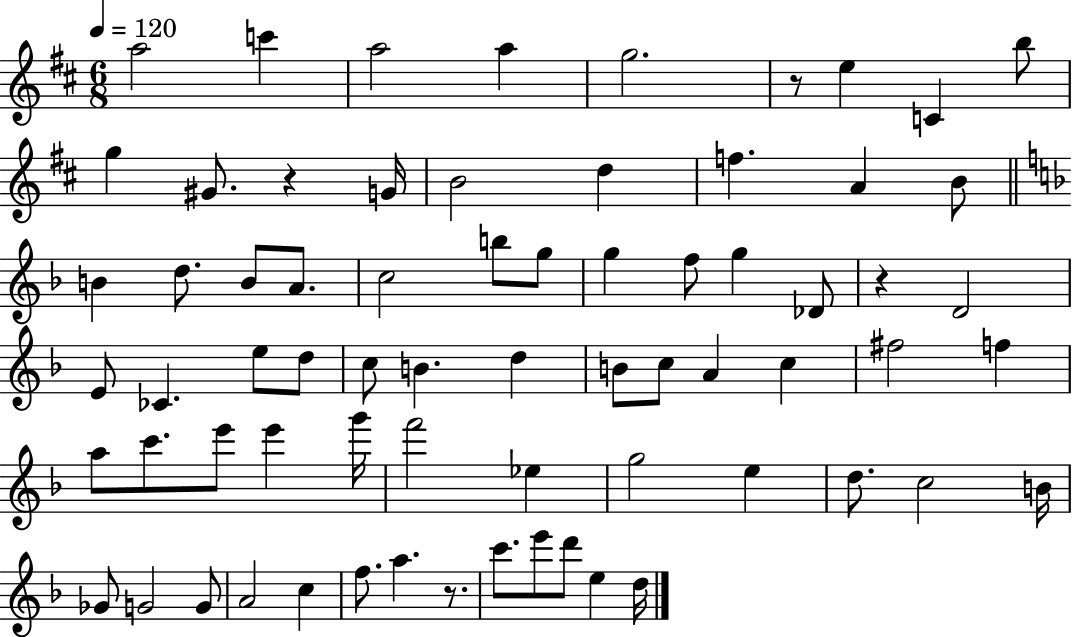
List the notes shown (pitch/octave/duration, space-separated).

A5/h C6/q A5/h A5/q G5/h. R/e E5/q C4/q B5/e G5/q G#4/e. R/q G4/s B4/h D5/q F5/q. A4/q B4/e B4/q D5/e. B4/e A4/e. C5/h B5/e G5/e G5/q F5/e G5/q Db4/e R/q D4/h E4/e Cb4/q. E5/e D5/e C5/e B4/q. D5/q B4/e C5/e A4/q C5/q F#5/h F5/q A5/e C6/e. E6/e E6/q G6/s F6/h Eb5/q G5/h E5/q D5/e. C5/h B4/s Gb4/e G4/h G4/e A4/h C5/q F5/e. A5/q. R/e. C6/e. E6/e D6/e E5/q D5/s